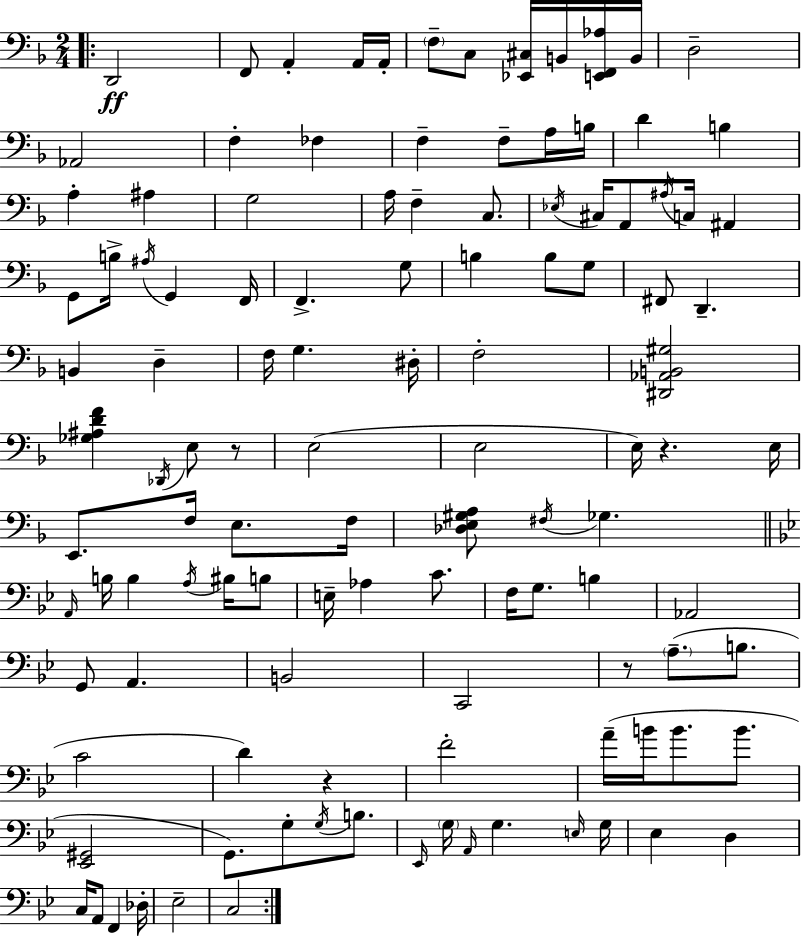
{
  \clef bass
  \numericTimeSignature
  \time 2/4
  \key f \major
  \repeat volta 2 { \bar ".|:" d,2\ff | f,8 a,4-. a,16 a,16-. | \parenthesize f8-- c8 <ees, cis>16 b,16 <e, f, aes>16 b,16 | d2-- | \break aes,2 | f4-. fes4 | f4-- f8-- a16 b16 | d'4 b4 | \break a4-. ais4 | g2 | a16 f4-- c8. | \acciaccatura { ees16 } cis16 a,8 \acciaccatura { ais16 } c16 ais,4 | \break g,8 b16-> \acciaccatura { ais16 } g,4 f,16 | f,4.-> g8 | b4 b8 g8 | fis,8 d,4.-- | \break b,4 d4-- | f16 g4. dis16-. | f2-. | <dis, aes, b, gis>2 | \break <ges ais d' f'>4 \acciaccatura { des,16 } e8 r8 | e2( | e2 | e16) r4. e16 | \break e,8. f16 e8. f16 | <des e gis a>8 \acciaccatura { fis16 } ges4. | \bar "||" \break \key bes \major \grace { a,16 } b16 b4 \acciaccatura { a16 } bis16 b8 | e16-- aes4 c'8. | f16 g8. b4 | aes,2 | \break g,8 a,4. | b,2 | c,2 | r8 \parenthesize a8.--( b8. | \break c'2 | d'4) r4 | f'2-. | a'16--( b'16 b'8. b'8. | \break <ees, gis,>2 | g,8.) g8-. \acciaccatura { g16 } b8. | \grace { ees,16 } \parenthesize g16 \grace { a,16 } g4. \grace { e16 } g16 | ees4 d4 | \break c16 a,8 f,4 des16-. | ees2-- | c2 | }
}